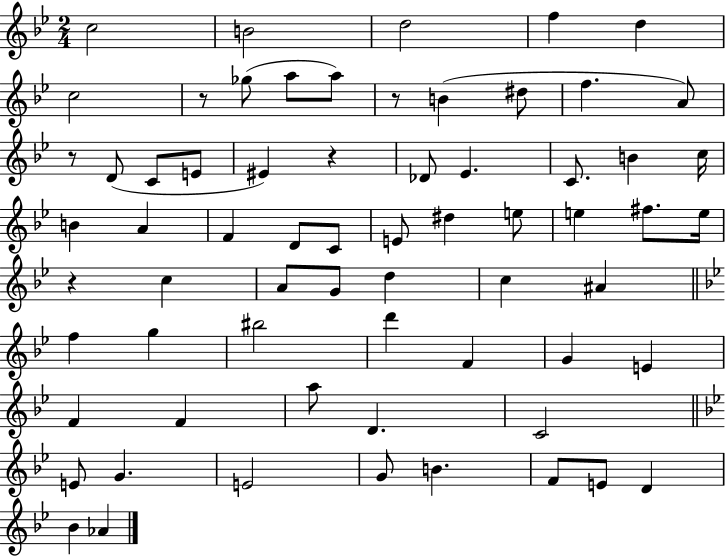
{
  \clef treble
  \numericTimeSignature
  \time 2/4
  \key bes \major
  c''2 | b'2 | d''2 | f''4 d''4 | \break c''2 | r8 ges''8( a''8 a''8) | r8 b'4( dis''8 | f''4. a'8) | \break r8 d'8( c'8 e'8 | eis'4) r4 | des'8 ees'4. | c'8. b'4 c''16 | \break b'4 a'4 | f'4 d'8 c'8 | e'8 dis''4 e''8 | e''4 fis''8. e''16 | \break r4 c''4 | a'8 g'8 d''4 | c''4 ais'4 | \bar "||" \break \key bes \major f''4 g''4 | bis''2 | d'''4 f'4 | g'4 e'4 | \break f'4 f'4 | a''8 d'4. | c'2 | \bar "||" \break \key bes \major e'8 g'4. | e'2 | g'8 b'4. | f'8 e'8 d'4 | \break bes'4 aes'4 | \bar "|."
}